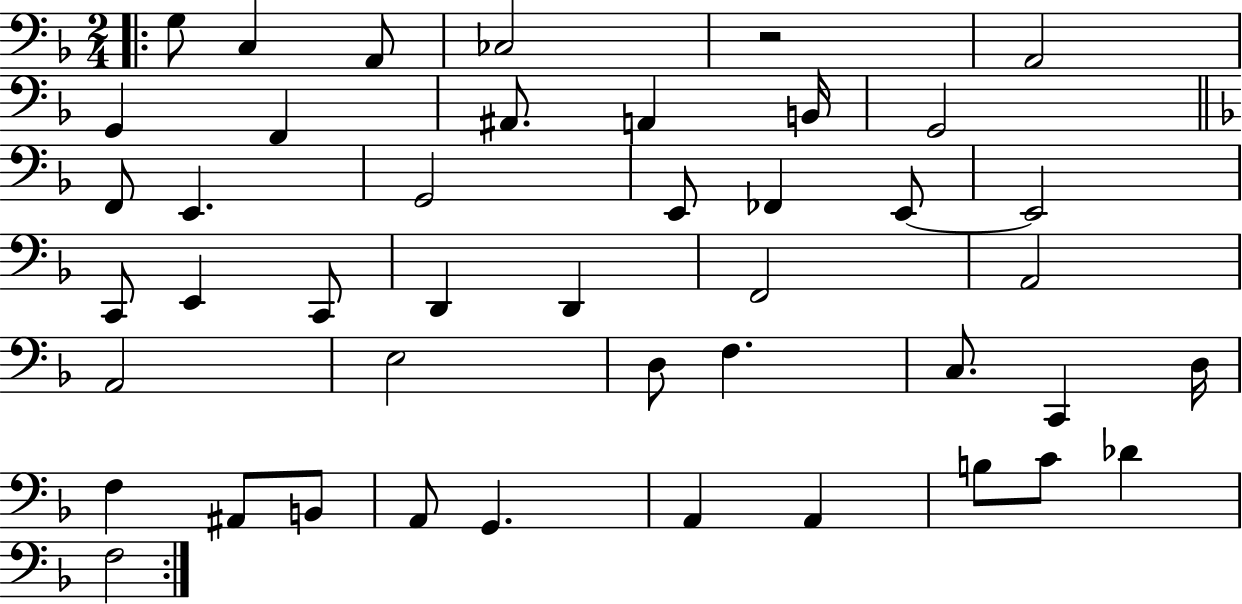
{
  \clef bass
  \numericTimeSignature
  \time 2/4
  \key f \major
  \repeat volta 2 { \bar ".|:" g8 c4 a,8 | ces2 | r2 | a,2 | \break g,4 f,4 | ais,8. a,4 b,16 | g,2 | \bar "||" \break \key f \major f,8 e,4. | g,2 | e,8 fes,4 e,8~ | e,2 | \break c,8 e,4 c,8 | d,4 d,4 | f,2 | a,2 | \break a,2 | e2 | d8 f4. | c8. c,4 d16 | \break f4 ais,8 b,8 | a,8 g,4. | a,4 a,4 | b8 c'8 des'4 | \break f2 | }
}